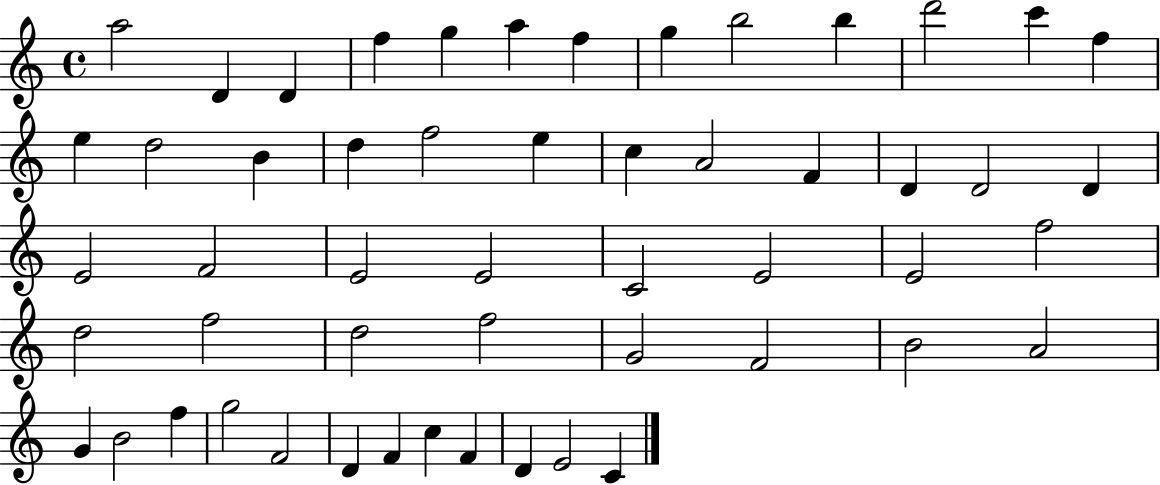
{
  \clef treble
  \time 4/4
  \defaultTimeSignature
  \key c \major
  a''2 d'4 d'4 | f''4 g''4 a''4 f''4 | g''4 b''2 b''4 | d'''2 c'''4 f''4 | \break e''4 d''2 b'4 | d''4 f''2 e''4 | c''4 a'2 f'4 | d'4 d'2 d'4 | \break e'2 f'2 | e'2 e'2 | c'2 e'2 | e'2 f''2 | \break d''2 f''2 | d''2 f''2 | g'2 f'2 | b'2 a'2 | \break g'4 b'2 f''4 | g''2 f'2 | d'4 f'4 c''4 f'4 | d'4 e'2 c'4 | \break \bar "|."
}